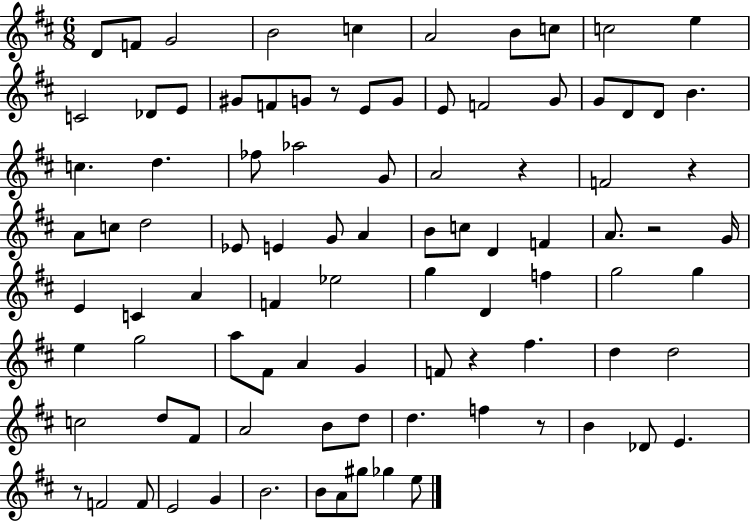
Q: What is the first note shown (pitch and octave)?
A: D4